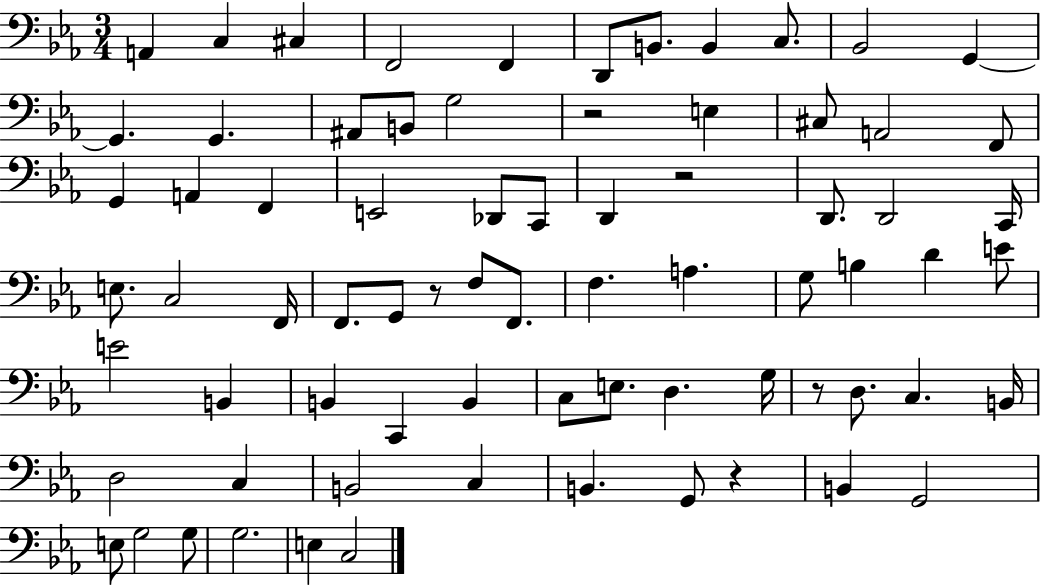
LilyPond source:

{
  \clef bass
  \numericTimeSignature
  \time 3/4
  \key ees \major
  a,4 c4 cis4 | f,2 f,4 | d,8 b,8. b,4 c8. | bes,2 g,4~ | \break g,4. g,4. | ais,8 b,8 g2 | r2 e4 | cis8 a,2 f,8 | \break g,4 a,4 f,4 | e,2 des,8 c,8 | d,4 r2 | d,8. d,2 c,16 | \break e8. c2 f,16 | f,8. g,8 r8 f8 f,8. | f4. a4. | g8 b4 d'4 e'8 | \break e'2 b,4 | b,4 c,4 b,4 | c8 e8. d4. g16 | r8 d8. c4. b,16 | \break d2 c4 | b,2 c4 | b,4. g,8 r4 | b,4 g,2 | \break e8 g2 g8 | g2. | e4 c2 | \bar "|."
}